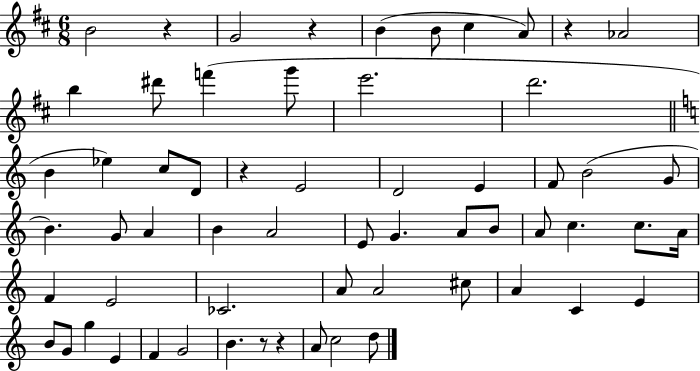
{
  \clef treble
  \numericTimeSignature
  \time 6/8
  \key d \major
  b'2 r4 | g'2 r4 | b'4( b'8 cis''4 a'8) | r4 aes'2 | \break b''4 dis'''8 f'''4( g'''8 | e'''2. | d'''2. | \bar "||" \break \key c \major b'4 ees''4) c''8 d'8 | r4 e'2 | d'2 e'4 | f'8 b'2( g'8 | \break b'4.) g'8 a'4 | b'4 a'2 | e'8 g'4. a'8 b'8 | a'8 c''4. c''8. a'16 | \break f'4 e'2 | ces'2. | a'8 a'2 cis''8 | a'4 c'4 e'4 | \break b'8 g'8 g''4 e'4 | f'4 g'2 | b'4. r8 r4 | a'8 c''2 d''8 | \break \bar "|."
}